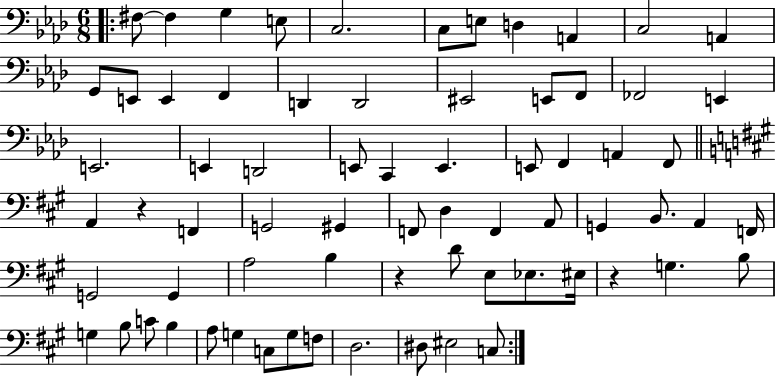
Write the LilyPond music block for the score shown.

{
  \clef bass
  \numericTimeSignature
  \time 6/8
  \key aes \major
  \repeat volta 2 { \bar ".|:" fis8~ fis4 g4 e8 | c2. | c8 e8 d4 a,4 | c2 a,4 | \break g,8 e,8 e,4 f,4 | d,4 d,2 | eis,2 e,8 f,8 | fes,2 e,4 | \break e,2. | e,4 d,2 | e,8 c,4 e,4. | e,8 f,4 a,4 f,8 | \break \bar "||" \break \key a \major a,4 r4 f,4 | g,2 gis,4 | f,8 d4 f,4 a,8 | g,4 b,8. a,4 f,16 | \break g,2 g,4 | a2 b4 | r4 d'8 e8 ees8. eis16 | r4 g4. b8 | \break g4 b8 c'8 b4 | a8 g4 c8 g8 f8 | d2. | dis8 eis2 c8 | \break }
}